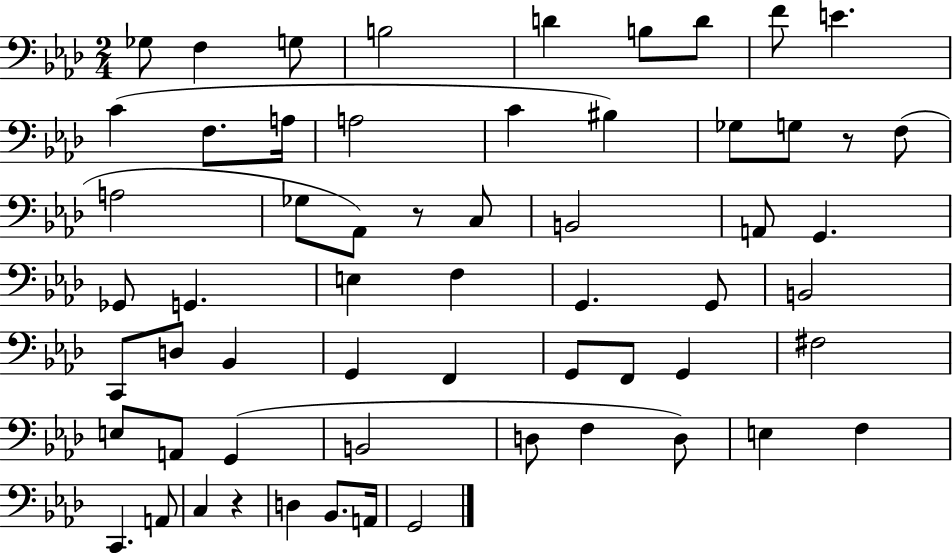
Gb3/e F3/q G3/e B3/h D4/q B3/e D4/e F4/e E4/q. C4/q F3/e. A3/s A3/h C4/q B#3/q Gb3/e G3/e R/e F3/e A3/h Gb3/e Ab2/e R/e C3/e B2/h A2/e G2/q. Gb2/e G2/q. E3/q F3/q G2/q. G2/e B2/h C2/e D3/e Bb2/q G2/q F2/q G2/e F2/e G2/q F#3/h E3/e A2/e G2/q B2/h D3/e F3/q D3/e E3/q F3/q C2/q. A2/e C3/q R/q D3/q Bb2/e. A2/s G2/h